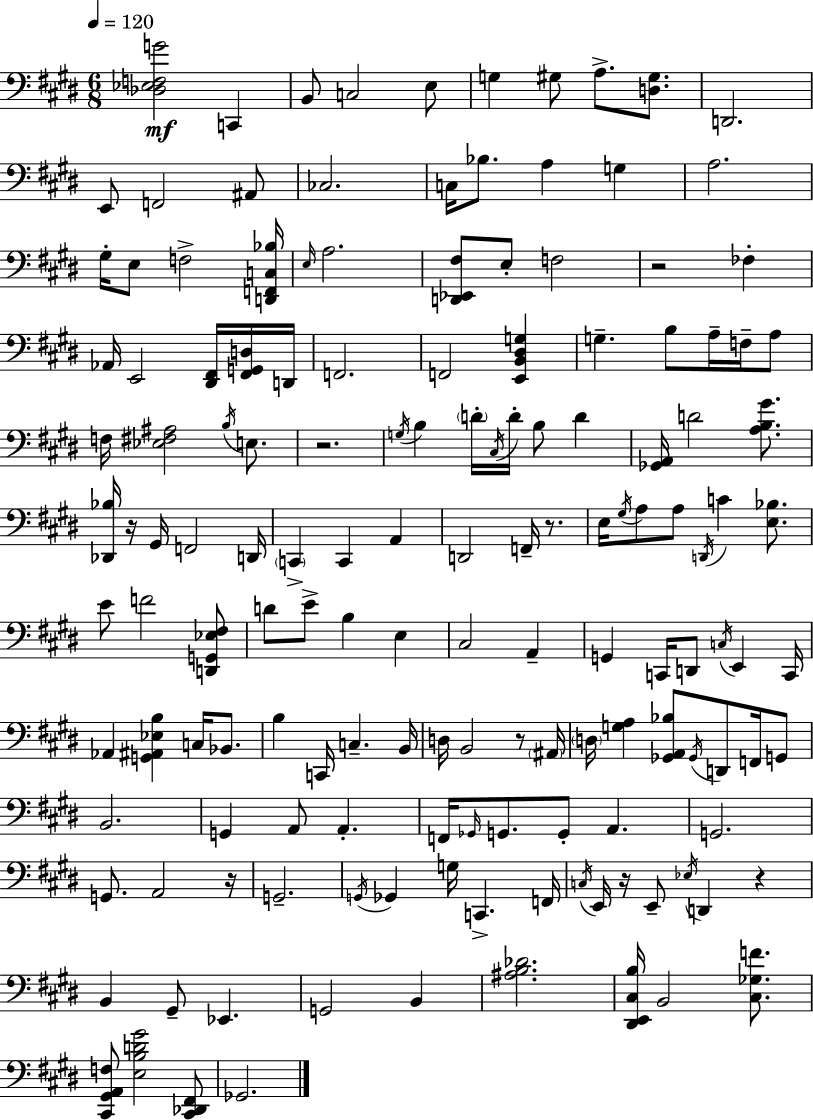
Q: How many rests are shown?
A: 8